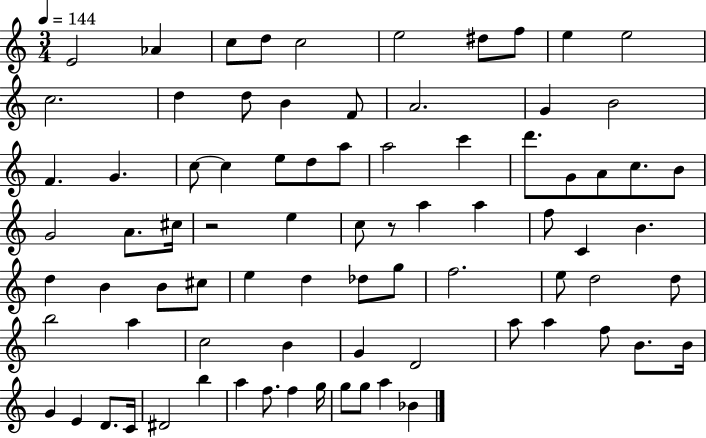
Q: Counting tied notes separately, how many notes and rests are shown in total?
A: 81